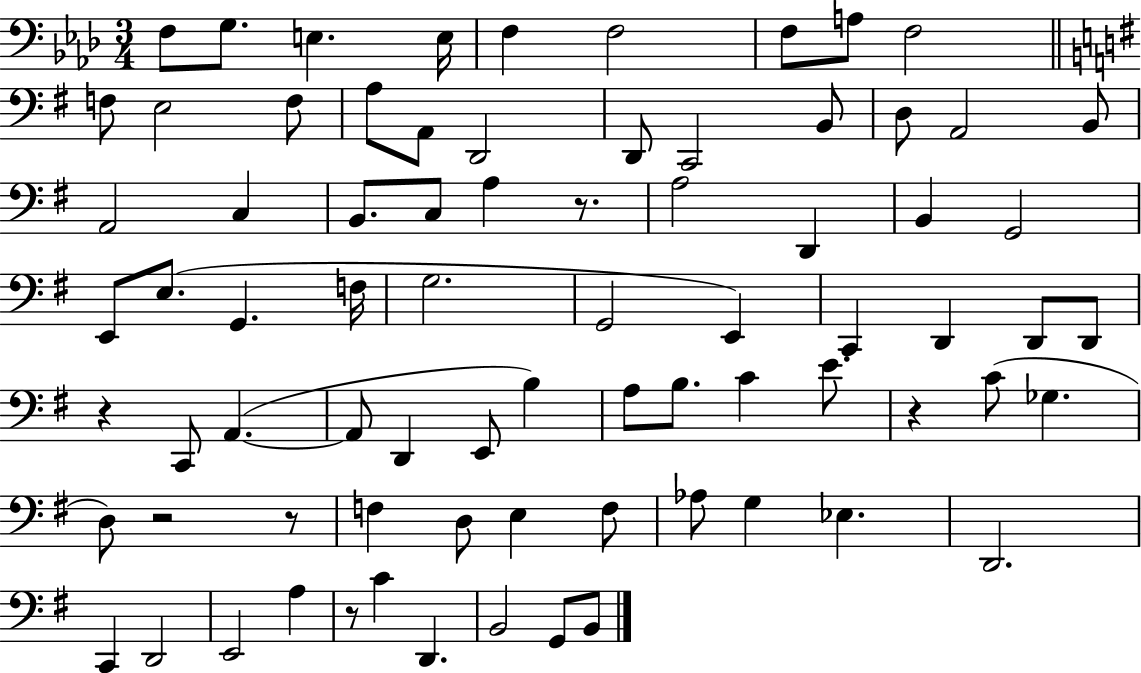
X:1
T:
M:3/4
L:1/8
K:Ab clef=bass
F, G,3/2 =E,3 =E,/2 | F,2 F,4 | F, =A, F,4 ||
K:Em clef=bass
=F, E,4 =F, | A, A,, D,,4 | D,, C,,4 B,, | D, A,,4 B,, |
A,,4 C,2 | B,,3/2 C, A,2 z3/2 | A,4 D,,2 | B,,2 G,,4 |
E,, (E,3/2 G,,3 =F,/2 | G,6 | G,,4 E,,2) | C,,2 D,,2 D,, D,, |
z2 C,, (A,,3- | A,, D,,2 E,, B,2) | A, B,3/2 C2 E3/2 | z2 (C _G,3 |
D,) z4 z | =F,2 D, E,2 =F, | _A, G,2 _E,3 | D,,6 |
C,,2 D,,4 | E,,4 A,2 | z C2 D,,3 | B,,4 G,, B,, |]